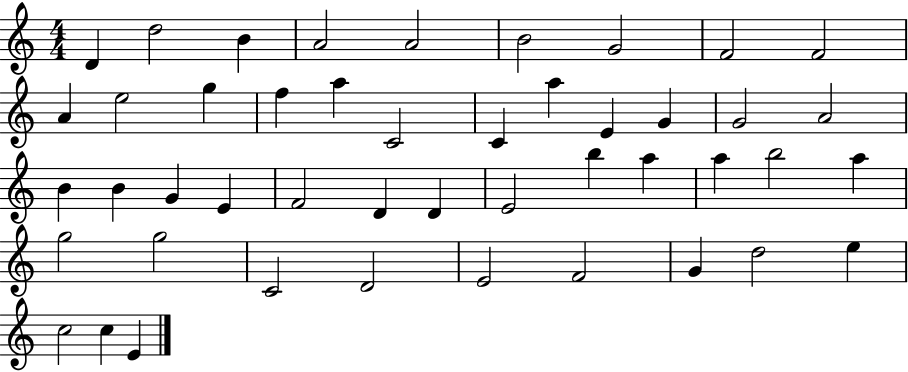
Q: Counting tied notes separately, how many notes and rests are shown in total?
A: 46